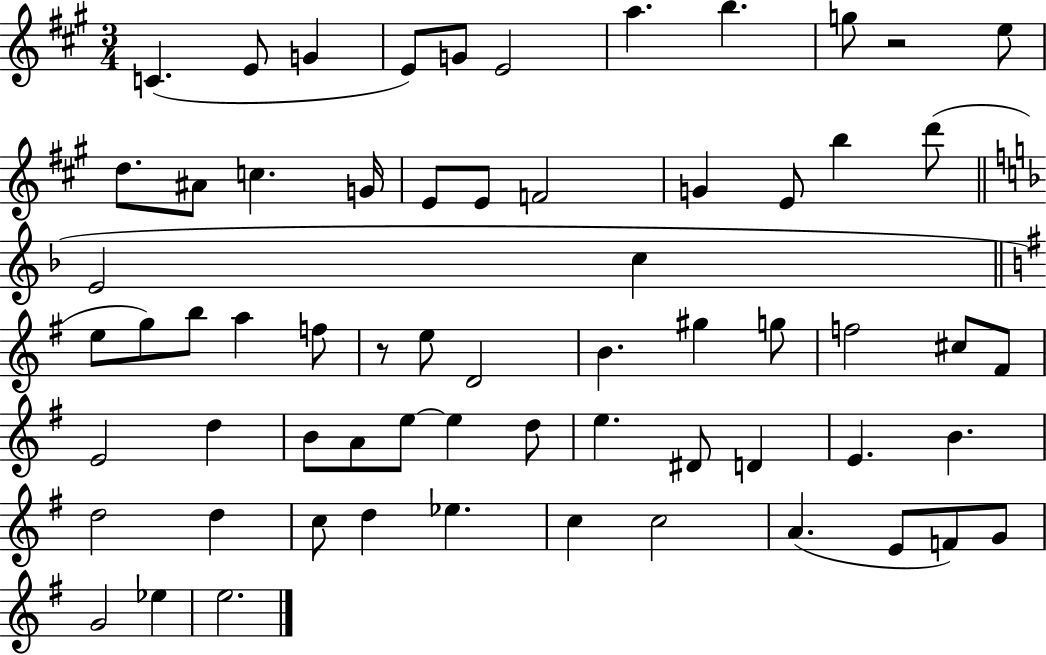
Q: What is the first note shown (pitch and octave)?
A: C4